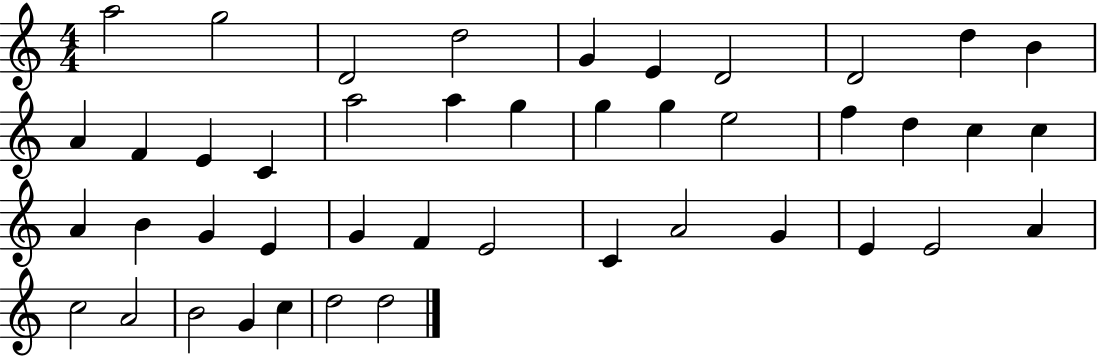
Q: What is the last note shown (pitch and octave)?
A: D5